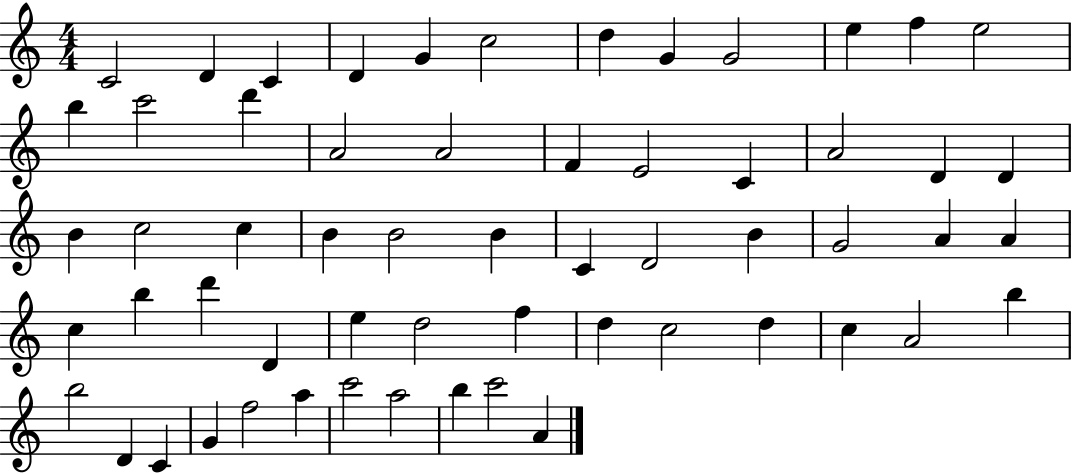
X:1
T:
M:4/4
L:1/8
K:C
C4 D2 C2 | D2 G2 c4 | d2 G2 G4 | e2 f2 e4 |
b2 c'4 d'2 | A4 A4 | F2 E4 C2 | A4 D2 D2 |
B2 c4 c2 | B2 B4 B2 | C2 D4 B2 | G4 A2 A2 |
c2 b2 d'2 D2 | e2 d4 f2 | d2 c4 d2 | c2 A4 b2 |
b4 D2 C2 | G2 f4 a2 | c'4 a4 | b2 c'4 A2 |]